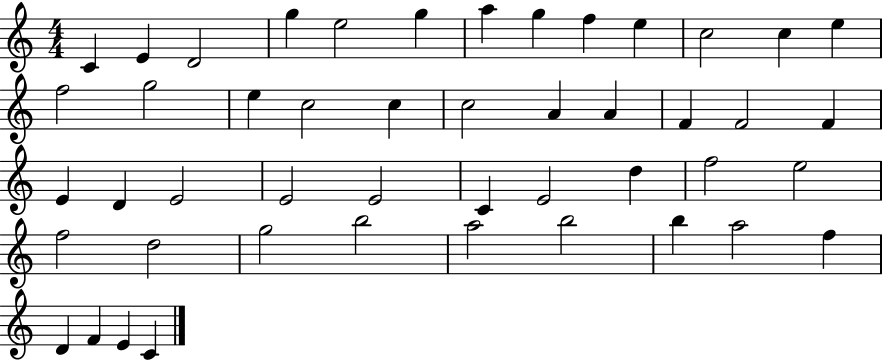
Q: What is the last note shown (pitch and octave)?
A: C4